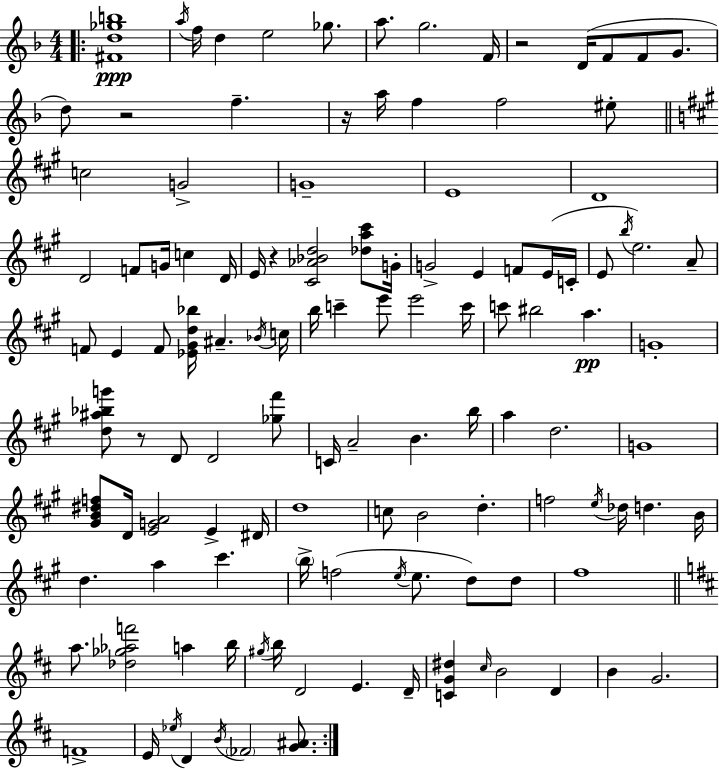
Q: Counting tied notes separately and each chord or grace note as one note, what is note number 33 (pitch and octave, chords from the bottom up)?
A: G4